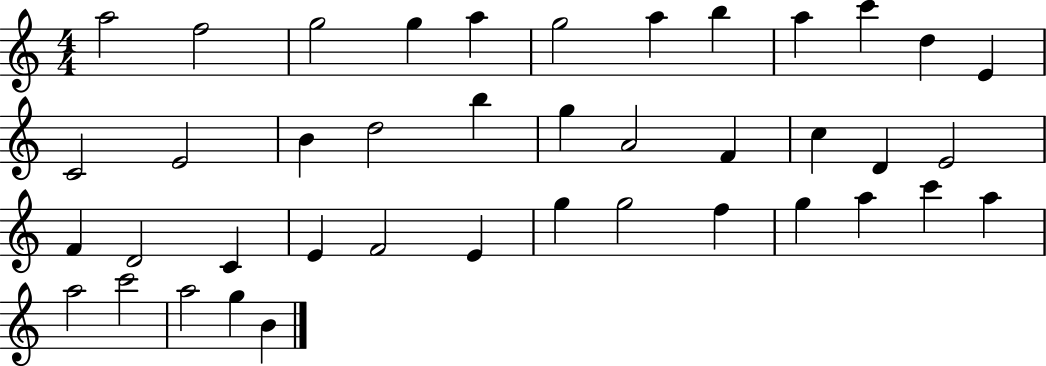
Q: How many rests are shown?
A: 0